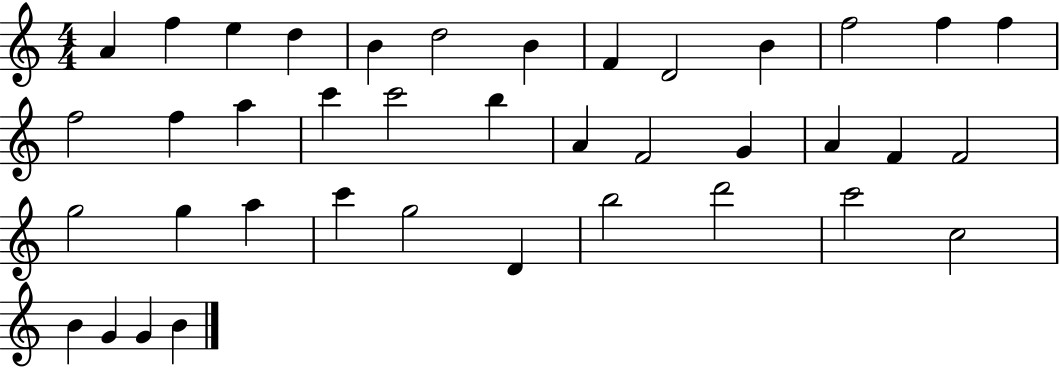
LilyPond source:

{
  \clef treble
  \numericTimeSignature
  \time 4/4
  \key c \major
  a'4 f''4 e''4 d''4 | b'4 d''2 b'4 | f'4 d'2 b'4 | f''2 f''4 f''4 | \break f''2 f''4 a''4 | c'''4 c'''2 b''4 | a'4 f'2 g'4 | a'4 f'4 f'2 | \break g''2 g''4 a''4 | c'''4 g''2 d'4 | b''2 d'''2 | c'''2 c''2 | \break b'4 g'4 g'4 b'4 | \bar "|."
}